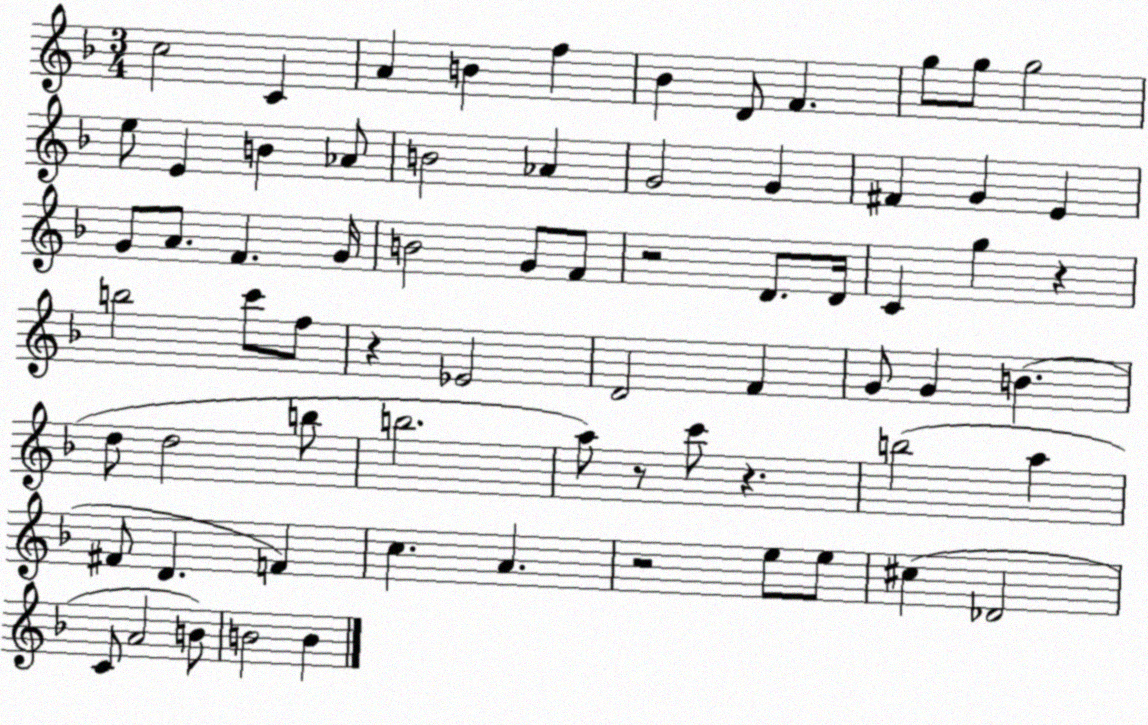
X:1
T:
M:3/4
L:1/8
K:F
c4 C2 | A2 =B2 f2 | B2 D F3 | g g g4 |
e E2 =B2 _A | =B4 _A2 | G4 G2 | ^F2 G2 E2 |
G A3/2 F3 G/2 | =B4 G F | z4 D3/2 D/2 | C2 g2 z2 |
=b4 c' f | z2 _E4 | D4 F2 | G G2 (=B3 |
d d4 =b | =b6 | a) z c' z3 | (=b4 a2 |
^F D3 =F2) | c3 A3 | z4 e e | (^c2 _D4 |
C A4 =B) | =B4 =B2 |]